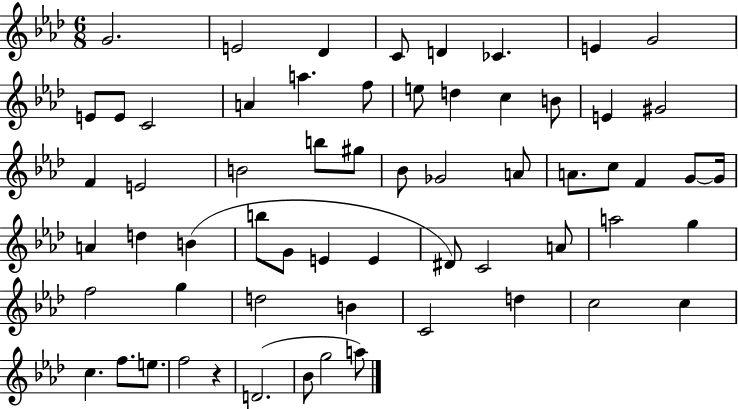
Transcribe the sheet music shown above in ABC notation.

X:1
T:
M:6/8
L:1/8
K:Ab
G6 | =E4 D2 | C =D2 _C3 | =E2 G4 |
=E =E C4 | =A2 =a3 f | =e =d2 c2 =B | =E2 ^G4 |
F2 =E4 | =B4 =b ^g | B _G4 =A | =A3/2 c F2 G- G/2 |
=A2 =d2 (=B2 | =b G =E2 =E2 | ^D) C4 =A | =a4 g2 |
f4 g2 | =d4 =B2 | C4 =d2 | c4 c2 |
c3 f3/2 =e3/2 | f4 z2 | (=D6 | B g4 =a) |]